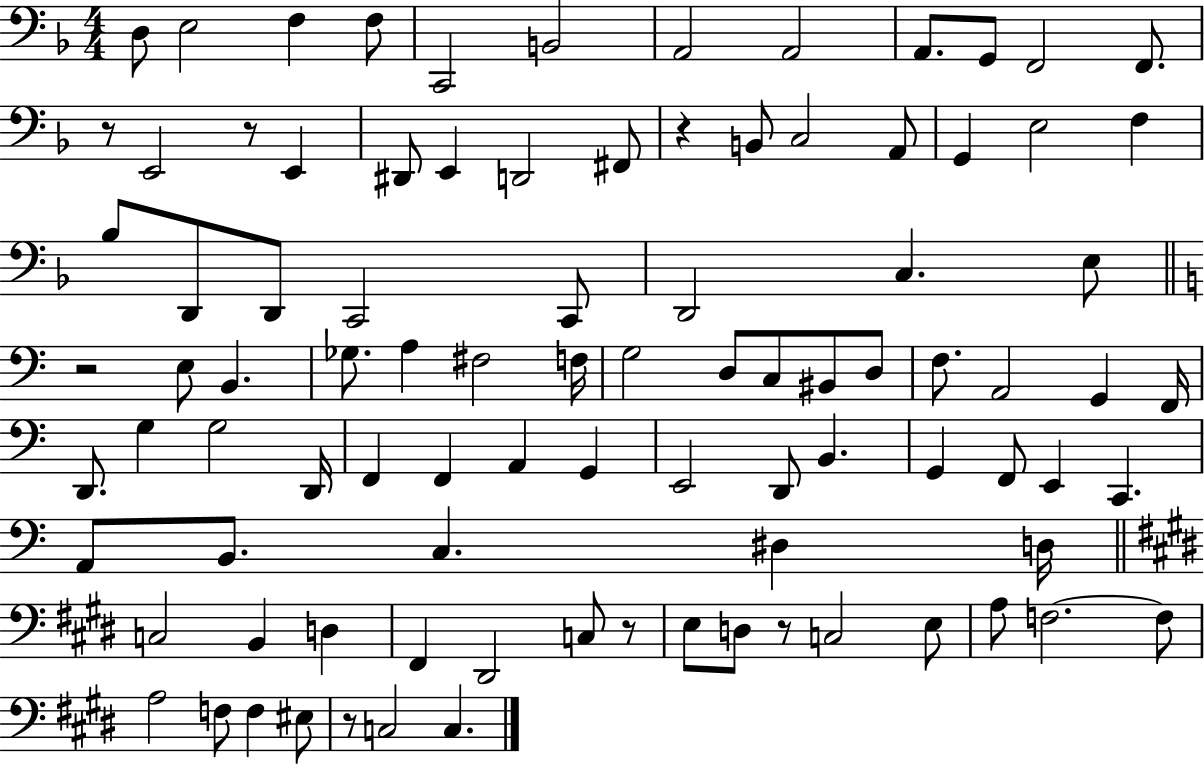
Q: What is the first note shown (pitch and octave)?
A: D3